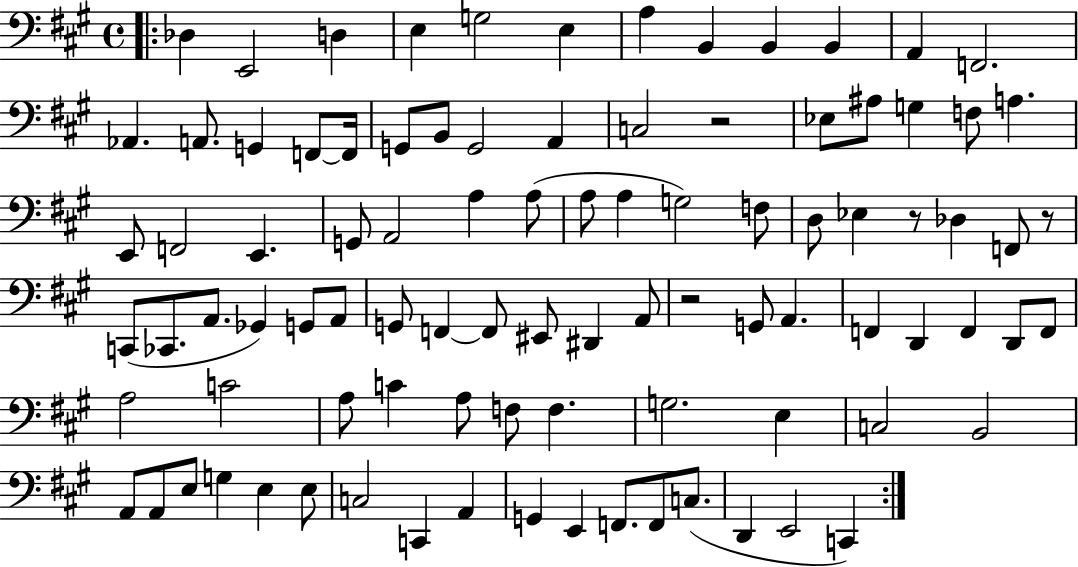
Db3/q E2/h D3/q E3/q G3/h E3/q A3/q B2/q B2/q B2/q A2/q F2/h. Ab2/q. A2/e. G2/q F2/e F2/s G2/e B2/e G2/h A2/q C3/h R/h Eb3/e A#3/e G3/q F3/e A3/q. E2/e F2/h E2/q. G2/e A2/h A3/q A3/e A3/e A3/q G3/h F3/e D3/e Eb3/q R/e Db3/q F2/e R/e C2/e Cb2/e. A2/e. Gb2/q G2/e A2/e G2/e F2/q F2/e E#2/e D#2/q A2/e R/h G2/e A2/q. F2/q D2/q F2/q D2/e F2/e A3/h C4/h A3/e C4/q A3/e F3/e F3/q. G3/h. E3/q C3/h B2/h A2/e A2/e E3/e G3/q E3/q E3/e C3/h C2/q A2/q G2/q E2/q F2/e. F2/e C3/e. D2/q E2/h C2/q